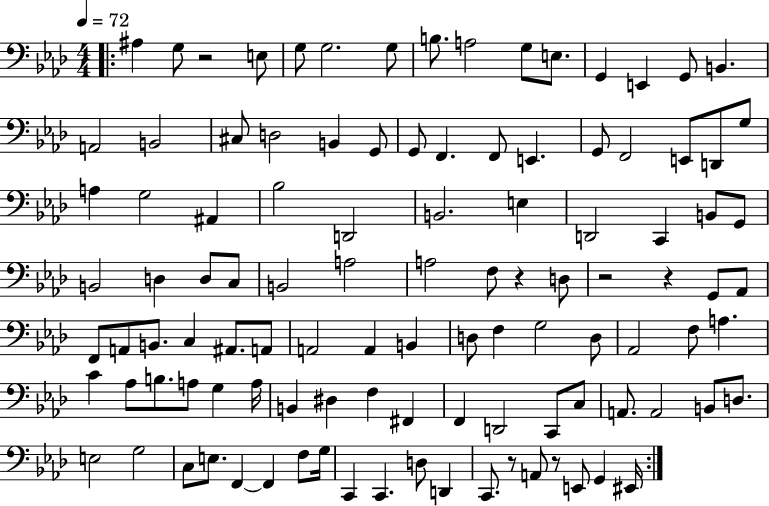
X:1
T:
M:4/4
L:1/8
Q:1/4=72
K:Ab clef=bass
|: ^A,2 G, z4 =E, | G, G,6 G, | =B,3/2 =A,4 G, =E,3/2 | G,,2 =E,,2 G,, =B,,3 |
=A,,4 =B,,4 | ^C, =D,4 =B,,2 G,, | G,, F,,3 F,, =E,,3 | G,, F,,4 =E,, =D,, G, |
=A,2 G,4 ^A,,2 | B,4 =D,,4 | =B,,6 =E,2 | =D,,4 C,,2 =B,, G,, |
=B,,4 =D,2 =D, C, | =B,,4 =A,4 | =A,4 F, z2 =D, | z4 z2 G,, A,, |
F,, =A,, =B,,3/2 C,2 ^A,,3/2 =A,, | =A,,4 =A,,2 =B,,2 | =D, F,2 G,4 =D, | A,,4 F, =A,3 |
C2 A, =B,3/2 =A, G,2 =A,/2 | =B,,2 ^D,2 F,2 ^F,,2 | F,,2 =D,,4 C,, C, | =A,,3/2 =A,,4 =B,, =D,3/2 |
=E,4 G,4 | C, =E,3/2 F,,2- F,,2 F, G,/2 | C,,2 C,,3 =D, =D,,2 | C,,3/2 z =A,, z =E,, G,,2 ^E,,/2 :|